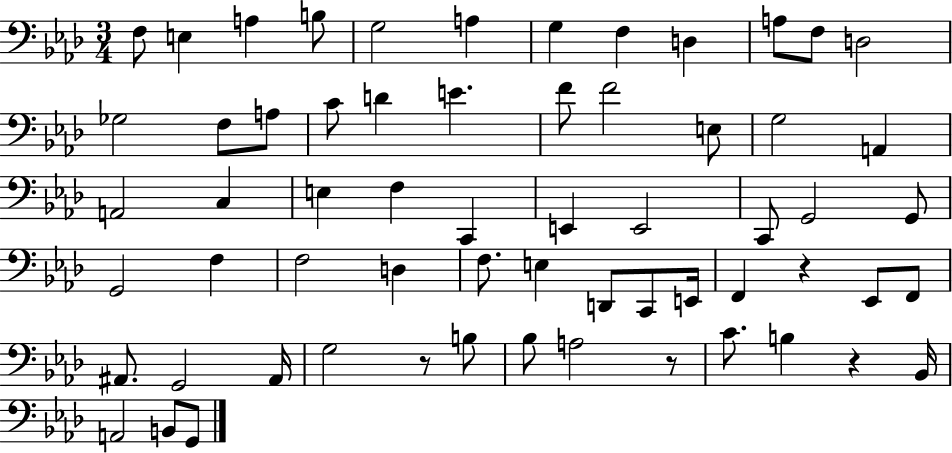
X:1
T:
M:3/4
L:1/8
K:Ab clef=bass
F, =E,2 =A,2 =B, | G,4 =A,2 | G,2 F,2 =D,2 | =A, F, =D,4 |
_G,4 F, =A, | C =D2 =E3 | F F4 =E, | G,4 =A,,2 |
=A,,4 C,2 | =E,2 F,2 C,,2 | =E,,2 =E,,4 | C,, G,,4 G,, |
G,,4 F,2 | F,4 =D,2 | F,3/2 =E,2 =D,, C,, =E,,/2 | F,,2 z2 E,, F,, |
^A,,3/2 G,,4 ^A,,/2 | G,4 z =B, | B, =A,4 z | C3/2 =B,2 z2 _B,,/2 |
=A,,4 =B,, G,, |]